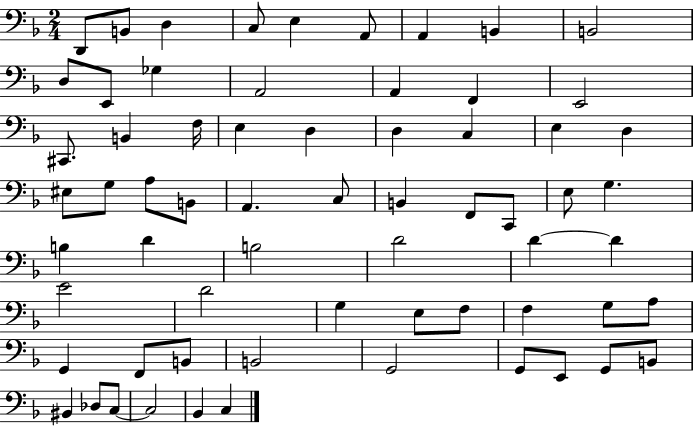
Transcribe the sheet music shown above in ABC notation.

X:1
T:
M:2/4
L:1/8
K:F clef=bass
D,, =B,, D,2 | C, E,2 A,, | A,,2 =B,,2 | =B,,4 |
D, E,, _G,2 | A,,4 | A,,2 F,,2 | E,,4 |
^C,,3/2 =B,,2 F,/2 | E,2 D,2 | D,2 C,2 | E,2 D,2 |
^E, G, A, =B,, | A,,3 C, | =B,,2 F,, C,, | E, G,3 |
=B,2 D2 | =B,4 | D4 | D2- D2 |
E4 | D4 | G,2 E, F, | F,2 G, A, |
G,,2 F,, =B,, | =B,,4 | G,,4 | G,, E,, G,, =B,, |
^B,,2 _D, C,- | C,4 | B,,2 C,2 |]